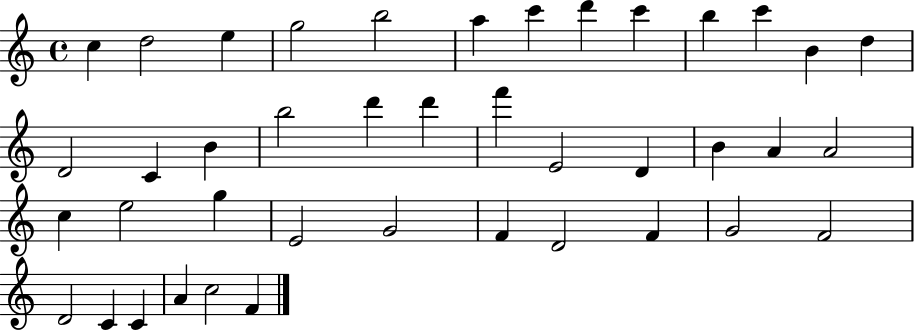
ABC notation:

X:1
T:
M:C
L:1/8
K:C
c2 d4 e2 | g4 b4 | a2 c'2 d'2 c'2 | b2 c'2 B2 d2 |
D4 C2 B2 | b4 d'2 d'2 | f'2 E4 D2 | B2 A2 A4 |
c2 e4 g2 | E4 G4 | F2 D4 F2 | G4 F4 |
D4 C2 C2 | A2 c4 F2 |]